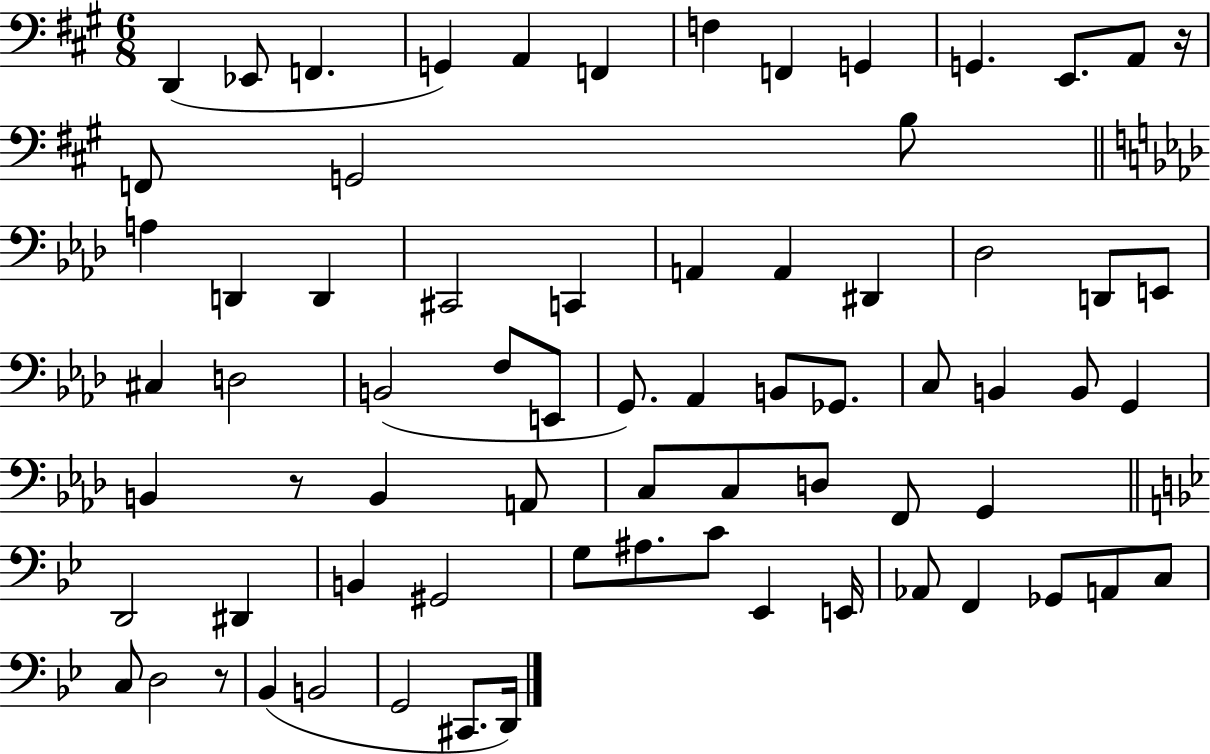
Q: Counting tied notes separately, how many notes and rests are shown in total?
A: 71